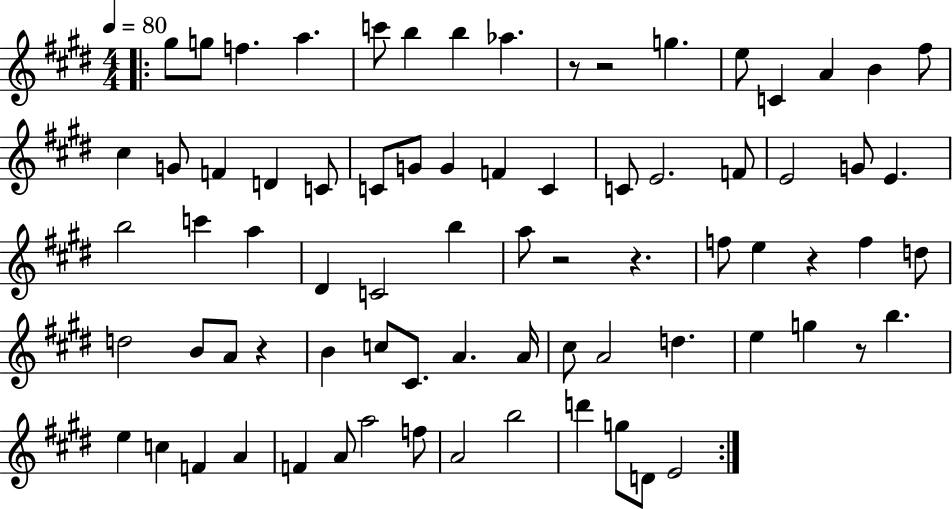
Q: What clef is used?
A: treble